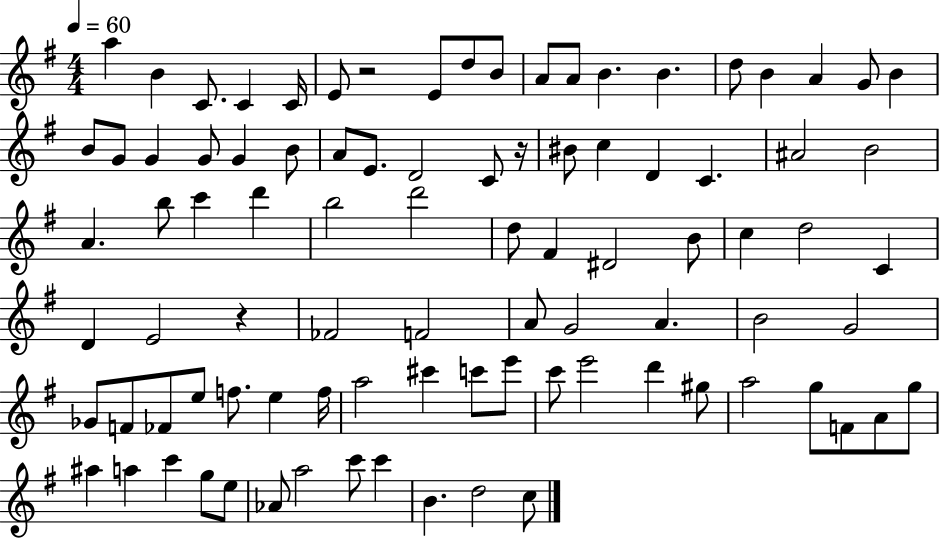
{
  \clef treble
  \numericTimeSignature
  \time 4/4
  \key g \major
  \tempo 4 = 60
  a''4 b'4 c'8. c'4 c'16 | e'8 r2 e'8 d''8 b'8 | a'8 a'8 b'4. b'4. | d''8 b'4 a'4 g'8 b'4 | \break b'8 g'8 g'4 g'8 g'4 b'8 | a'8 e'8. d'2 c'8 r16 | bis'8 c''4 d'4 c'4. | ais'2 b'2 | \break a'4. b''8 c'''4 d'''4 | b''2 d'''2 | d''8 fis'4 dis'2 b'8 | c''4 d''2 c'4 | \break d'4 e'2 r4 | fes'2 f'2 | a'8 g'2 a'4. | b'2 g'2 | \break ges'8 f'8 fes'8 e''8 f''8. e''4 f''16 | a''2 cis'''4 c'''8 e'''8 | c'''8 e'''2 d'''4 gis''8 | a''2 g''8 f'8 a'8 g''8 | \break ais''4 a''4 c'''4 g''8 e''8 | aes'8 a''2 c'''8 c'''4 | b'4. d''2 c''8 | \bar "|."
}